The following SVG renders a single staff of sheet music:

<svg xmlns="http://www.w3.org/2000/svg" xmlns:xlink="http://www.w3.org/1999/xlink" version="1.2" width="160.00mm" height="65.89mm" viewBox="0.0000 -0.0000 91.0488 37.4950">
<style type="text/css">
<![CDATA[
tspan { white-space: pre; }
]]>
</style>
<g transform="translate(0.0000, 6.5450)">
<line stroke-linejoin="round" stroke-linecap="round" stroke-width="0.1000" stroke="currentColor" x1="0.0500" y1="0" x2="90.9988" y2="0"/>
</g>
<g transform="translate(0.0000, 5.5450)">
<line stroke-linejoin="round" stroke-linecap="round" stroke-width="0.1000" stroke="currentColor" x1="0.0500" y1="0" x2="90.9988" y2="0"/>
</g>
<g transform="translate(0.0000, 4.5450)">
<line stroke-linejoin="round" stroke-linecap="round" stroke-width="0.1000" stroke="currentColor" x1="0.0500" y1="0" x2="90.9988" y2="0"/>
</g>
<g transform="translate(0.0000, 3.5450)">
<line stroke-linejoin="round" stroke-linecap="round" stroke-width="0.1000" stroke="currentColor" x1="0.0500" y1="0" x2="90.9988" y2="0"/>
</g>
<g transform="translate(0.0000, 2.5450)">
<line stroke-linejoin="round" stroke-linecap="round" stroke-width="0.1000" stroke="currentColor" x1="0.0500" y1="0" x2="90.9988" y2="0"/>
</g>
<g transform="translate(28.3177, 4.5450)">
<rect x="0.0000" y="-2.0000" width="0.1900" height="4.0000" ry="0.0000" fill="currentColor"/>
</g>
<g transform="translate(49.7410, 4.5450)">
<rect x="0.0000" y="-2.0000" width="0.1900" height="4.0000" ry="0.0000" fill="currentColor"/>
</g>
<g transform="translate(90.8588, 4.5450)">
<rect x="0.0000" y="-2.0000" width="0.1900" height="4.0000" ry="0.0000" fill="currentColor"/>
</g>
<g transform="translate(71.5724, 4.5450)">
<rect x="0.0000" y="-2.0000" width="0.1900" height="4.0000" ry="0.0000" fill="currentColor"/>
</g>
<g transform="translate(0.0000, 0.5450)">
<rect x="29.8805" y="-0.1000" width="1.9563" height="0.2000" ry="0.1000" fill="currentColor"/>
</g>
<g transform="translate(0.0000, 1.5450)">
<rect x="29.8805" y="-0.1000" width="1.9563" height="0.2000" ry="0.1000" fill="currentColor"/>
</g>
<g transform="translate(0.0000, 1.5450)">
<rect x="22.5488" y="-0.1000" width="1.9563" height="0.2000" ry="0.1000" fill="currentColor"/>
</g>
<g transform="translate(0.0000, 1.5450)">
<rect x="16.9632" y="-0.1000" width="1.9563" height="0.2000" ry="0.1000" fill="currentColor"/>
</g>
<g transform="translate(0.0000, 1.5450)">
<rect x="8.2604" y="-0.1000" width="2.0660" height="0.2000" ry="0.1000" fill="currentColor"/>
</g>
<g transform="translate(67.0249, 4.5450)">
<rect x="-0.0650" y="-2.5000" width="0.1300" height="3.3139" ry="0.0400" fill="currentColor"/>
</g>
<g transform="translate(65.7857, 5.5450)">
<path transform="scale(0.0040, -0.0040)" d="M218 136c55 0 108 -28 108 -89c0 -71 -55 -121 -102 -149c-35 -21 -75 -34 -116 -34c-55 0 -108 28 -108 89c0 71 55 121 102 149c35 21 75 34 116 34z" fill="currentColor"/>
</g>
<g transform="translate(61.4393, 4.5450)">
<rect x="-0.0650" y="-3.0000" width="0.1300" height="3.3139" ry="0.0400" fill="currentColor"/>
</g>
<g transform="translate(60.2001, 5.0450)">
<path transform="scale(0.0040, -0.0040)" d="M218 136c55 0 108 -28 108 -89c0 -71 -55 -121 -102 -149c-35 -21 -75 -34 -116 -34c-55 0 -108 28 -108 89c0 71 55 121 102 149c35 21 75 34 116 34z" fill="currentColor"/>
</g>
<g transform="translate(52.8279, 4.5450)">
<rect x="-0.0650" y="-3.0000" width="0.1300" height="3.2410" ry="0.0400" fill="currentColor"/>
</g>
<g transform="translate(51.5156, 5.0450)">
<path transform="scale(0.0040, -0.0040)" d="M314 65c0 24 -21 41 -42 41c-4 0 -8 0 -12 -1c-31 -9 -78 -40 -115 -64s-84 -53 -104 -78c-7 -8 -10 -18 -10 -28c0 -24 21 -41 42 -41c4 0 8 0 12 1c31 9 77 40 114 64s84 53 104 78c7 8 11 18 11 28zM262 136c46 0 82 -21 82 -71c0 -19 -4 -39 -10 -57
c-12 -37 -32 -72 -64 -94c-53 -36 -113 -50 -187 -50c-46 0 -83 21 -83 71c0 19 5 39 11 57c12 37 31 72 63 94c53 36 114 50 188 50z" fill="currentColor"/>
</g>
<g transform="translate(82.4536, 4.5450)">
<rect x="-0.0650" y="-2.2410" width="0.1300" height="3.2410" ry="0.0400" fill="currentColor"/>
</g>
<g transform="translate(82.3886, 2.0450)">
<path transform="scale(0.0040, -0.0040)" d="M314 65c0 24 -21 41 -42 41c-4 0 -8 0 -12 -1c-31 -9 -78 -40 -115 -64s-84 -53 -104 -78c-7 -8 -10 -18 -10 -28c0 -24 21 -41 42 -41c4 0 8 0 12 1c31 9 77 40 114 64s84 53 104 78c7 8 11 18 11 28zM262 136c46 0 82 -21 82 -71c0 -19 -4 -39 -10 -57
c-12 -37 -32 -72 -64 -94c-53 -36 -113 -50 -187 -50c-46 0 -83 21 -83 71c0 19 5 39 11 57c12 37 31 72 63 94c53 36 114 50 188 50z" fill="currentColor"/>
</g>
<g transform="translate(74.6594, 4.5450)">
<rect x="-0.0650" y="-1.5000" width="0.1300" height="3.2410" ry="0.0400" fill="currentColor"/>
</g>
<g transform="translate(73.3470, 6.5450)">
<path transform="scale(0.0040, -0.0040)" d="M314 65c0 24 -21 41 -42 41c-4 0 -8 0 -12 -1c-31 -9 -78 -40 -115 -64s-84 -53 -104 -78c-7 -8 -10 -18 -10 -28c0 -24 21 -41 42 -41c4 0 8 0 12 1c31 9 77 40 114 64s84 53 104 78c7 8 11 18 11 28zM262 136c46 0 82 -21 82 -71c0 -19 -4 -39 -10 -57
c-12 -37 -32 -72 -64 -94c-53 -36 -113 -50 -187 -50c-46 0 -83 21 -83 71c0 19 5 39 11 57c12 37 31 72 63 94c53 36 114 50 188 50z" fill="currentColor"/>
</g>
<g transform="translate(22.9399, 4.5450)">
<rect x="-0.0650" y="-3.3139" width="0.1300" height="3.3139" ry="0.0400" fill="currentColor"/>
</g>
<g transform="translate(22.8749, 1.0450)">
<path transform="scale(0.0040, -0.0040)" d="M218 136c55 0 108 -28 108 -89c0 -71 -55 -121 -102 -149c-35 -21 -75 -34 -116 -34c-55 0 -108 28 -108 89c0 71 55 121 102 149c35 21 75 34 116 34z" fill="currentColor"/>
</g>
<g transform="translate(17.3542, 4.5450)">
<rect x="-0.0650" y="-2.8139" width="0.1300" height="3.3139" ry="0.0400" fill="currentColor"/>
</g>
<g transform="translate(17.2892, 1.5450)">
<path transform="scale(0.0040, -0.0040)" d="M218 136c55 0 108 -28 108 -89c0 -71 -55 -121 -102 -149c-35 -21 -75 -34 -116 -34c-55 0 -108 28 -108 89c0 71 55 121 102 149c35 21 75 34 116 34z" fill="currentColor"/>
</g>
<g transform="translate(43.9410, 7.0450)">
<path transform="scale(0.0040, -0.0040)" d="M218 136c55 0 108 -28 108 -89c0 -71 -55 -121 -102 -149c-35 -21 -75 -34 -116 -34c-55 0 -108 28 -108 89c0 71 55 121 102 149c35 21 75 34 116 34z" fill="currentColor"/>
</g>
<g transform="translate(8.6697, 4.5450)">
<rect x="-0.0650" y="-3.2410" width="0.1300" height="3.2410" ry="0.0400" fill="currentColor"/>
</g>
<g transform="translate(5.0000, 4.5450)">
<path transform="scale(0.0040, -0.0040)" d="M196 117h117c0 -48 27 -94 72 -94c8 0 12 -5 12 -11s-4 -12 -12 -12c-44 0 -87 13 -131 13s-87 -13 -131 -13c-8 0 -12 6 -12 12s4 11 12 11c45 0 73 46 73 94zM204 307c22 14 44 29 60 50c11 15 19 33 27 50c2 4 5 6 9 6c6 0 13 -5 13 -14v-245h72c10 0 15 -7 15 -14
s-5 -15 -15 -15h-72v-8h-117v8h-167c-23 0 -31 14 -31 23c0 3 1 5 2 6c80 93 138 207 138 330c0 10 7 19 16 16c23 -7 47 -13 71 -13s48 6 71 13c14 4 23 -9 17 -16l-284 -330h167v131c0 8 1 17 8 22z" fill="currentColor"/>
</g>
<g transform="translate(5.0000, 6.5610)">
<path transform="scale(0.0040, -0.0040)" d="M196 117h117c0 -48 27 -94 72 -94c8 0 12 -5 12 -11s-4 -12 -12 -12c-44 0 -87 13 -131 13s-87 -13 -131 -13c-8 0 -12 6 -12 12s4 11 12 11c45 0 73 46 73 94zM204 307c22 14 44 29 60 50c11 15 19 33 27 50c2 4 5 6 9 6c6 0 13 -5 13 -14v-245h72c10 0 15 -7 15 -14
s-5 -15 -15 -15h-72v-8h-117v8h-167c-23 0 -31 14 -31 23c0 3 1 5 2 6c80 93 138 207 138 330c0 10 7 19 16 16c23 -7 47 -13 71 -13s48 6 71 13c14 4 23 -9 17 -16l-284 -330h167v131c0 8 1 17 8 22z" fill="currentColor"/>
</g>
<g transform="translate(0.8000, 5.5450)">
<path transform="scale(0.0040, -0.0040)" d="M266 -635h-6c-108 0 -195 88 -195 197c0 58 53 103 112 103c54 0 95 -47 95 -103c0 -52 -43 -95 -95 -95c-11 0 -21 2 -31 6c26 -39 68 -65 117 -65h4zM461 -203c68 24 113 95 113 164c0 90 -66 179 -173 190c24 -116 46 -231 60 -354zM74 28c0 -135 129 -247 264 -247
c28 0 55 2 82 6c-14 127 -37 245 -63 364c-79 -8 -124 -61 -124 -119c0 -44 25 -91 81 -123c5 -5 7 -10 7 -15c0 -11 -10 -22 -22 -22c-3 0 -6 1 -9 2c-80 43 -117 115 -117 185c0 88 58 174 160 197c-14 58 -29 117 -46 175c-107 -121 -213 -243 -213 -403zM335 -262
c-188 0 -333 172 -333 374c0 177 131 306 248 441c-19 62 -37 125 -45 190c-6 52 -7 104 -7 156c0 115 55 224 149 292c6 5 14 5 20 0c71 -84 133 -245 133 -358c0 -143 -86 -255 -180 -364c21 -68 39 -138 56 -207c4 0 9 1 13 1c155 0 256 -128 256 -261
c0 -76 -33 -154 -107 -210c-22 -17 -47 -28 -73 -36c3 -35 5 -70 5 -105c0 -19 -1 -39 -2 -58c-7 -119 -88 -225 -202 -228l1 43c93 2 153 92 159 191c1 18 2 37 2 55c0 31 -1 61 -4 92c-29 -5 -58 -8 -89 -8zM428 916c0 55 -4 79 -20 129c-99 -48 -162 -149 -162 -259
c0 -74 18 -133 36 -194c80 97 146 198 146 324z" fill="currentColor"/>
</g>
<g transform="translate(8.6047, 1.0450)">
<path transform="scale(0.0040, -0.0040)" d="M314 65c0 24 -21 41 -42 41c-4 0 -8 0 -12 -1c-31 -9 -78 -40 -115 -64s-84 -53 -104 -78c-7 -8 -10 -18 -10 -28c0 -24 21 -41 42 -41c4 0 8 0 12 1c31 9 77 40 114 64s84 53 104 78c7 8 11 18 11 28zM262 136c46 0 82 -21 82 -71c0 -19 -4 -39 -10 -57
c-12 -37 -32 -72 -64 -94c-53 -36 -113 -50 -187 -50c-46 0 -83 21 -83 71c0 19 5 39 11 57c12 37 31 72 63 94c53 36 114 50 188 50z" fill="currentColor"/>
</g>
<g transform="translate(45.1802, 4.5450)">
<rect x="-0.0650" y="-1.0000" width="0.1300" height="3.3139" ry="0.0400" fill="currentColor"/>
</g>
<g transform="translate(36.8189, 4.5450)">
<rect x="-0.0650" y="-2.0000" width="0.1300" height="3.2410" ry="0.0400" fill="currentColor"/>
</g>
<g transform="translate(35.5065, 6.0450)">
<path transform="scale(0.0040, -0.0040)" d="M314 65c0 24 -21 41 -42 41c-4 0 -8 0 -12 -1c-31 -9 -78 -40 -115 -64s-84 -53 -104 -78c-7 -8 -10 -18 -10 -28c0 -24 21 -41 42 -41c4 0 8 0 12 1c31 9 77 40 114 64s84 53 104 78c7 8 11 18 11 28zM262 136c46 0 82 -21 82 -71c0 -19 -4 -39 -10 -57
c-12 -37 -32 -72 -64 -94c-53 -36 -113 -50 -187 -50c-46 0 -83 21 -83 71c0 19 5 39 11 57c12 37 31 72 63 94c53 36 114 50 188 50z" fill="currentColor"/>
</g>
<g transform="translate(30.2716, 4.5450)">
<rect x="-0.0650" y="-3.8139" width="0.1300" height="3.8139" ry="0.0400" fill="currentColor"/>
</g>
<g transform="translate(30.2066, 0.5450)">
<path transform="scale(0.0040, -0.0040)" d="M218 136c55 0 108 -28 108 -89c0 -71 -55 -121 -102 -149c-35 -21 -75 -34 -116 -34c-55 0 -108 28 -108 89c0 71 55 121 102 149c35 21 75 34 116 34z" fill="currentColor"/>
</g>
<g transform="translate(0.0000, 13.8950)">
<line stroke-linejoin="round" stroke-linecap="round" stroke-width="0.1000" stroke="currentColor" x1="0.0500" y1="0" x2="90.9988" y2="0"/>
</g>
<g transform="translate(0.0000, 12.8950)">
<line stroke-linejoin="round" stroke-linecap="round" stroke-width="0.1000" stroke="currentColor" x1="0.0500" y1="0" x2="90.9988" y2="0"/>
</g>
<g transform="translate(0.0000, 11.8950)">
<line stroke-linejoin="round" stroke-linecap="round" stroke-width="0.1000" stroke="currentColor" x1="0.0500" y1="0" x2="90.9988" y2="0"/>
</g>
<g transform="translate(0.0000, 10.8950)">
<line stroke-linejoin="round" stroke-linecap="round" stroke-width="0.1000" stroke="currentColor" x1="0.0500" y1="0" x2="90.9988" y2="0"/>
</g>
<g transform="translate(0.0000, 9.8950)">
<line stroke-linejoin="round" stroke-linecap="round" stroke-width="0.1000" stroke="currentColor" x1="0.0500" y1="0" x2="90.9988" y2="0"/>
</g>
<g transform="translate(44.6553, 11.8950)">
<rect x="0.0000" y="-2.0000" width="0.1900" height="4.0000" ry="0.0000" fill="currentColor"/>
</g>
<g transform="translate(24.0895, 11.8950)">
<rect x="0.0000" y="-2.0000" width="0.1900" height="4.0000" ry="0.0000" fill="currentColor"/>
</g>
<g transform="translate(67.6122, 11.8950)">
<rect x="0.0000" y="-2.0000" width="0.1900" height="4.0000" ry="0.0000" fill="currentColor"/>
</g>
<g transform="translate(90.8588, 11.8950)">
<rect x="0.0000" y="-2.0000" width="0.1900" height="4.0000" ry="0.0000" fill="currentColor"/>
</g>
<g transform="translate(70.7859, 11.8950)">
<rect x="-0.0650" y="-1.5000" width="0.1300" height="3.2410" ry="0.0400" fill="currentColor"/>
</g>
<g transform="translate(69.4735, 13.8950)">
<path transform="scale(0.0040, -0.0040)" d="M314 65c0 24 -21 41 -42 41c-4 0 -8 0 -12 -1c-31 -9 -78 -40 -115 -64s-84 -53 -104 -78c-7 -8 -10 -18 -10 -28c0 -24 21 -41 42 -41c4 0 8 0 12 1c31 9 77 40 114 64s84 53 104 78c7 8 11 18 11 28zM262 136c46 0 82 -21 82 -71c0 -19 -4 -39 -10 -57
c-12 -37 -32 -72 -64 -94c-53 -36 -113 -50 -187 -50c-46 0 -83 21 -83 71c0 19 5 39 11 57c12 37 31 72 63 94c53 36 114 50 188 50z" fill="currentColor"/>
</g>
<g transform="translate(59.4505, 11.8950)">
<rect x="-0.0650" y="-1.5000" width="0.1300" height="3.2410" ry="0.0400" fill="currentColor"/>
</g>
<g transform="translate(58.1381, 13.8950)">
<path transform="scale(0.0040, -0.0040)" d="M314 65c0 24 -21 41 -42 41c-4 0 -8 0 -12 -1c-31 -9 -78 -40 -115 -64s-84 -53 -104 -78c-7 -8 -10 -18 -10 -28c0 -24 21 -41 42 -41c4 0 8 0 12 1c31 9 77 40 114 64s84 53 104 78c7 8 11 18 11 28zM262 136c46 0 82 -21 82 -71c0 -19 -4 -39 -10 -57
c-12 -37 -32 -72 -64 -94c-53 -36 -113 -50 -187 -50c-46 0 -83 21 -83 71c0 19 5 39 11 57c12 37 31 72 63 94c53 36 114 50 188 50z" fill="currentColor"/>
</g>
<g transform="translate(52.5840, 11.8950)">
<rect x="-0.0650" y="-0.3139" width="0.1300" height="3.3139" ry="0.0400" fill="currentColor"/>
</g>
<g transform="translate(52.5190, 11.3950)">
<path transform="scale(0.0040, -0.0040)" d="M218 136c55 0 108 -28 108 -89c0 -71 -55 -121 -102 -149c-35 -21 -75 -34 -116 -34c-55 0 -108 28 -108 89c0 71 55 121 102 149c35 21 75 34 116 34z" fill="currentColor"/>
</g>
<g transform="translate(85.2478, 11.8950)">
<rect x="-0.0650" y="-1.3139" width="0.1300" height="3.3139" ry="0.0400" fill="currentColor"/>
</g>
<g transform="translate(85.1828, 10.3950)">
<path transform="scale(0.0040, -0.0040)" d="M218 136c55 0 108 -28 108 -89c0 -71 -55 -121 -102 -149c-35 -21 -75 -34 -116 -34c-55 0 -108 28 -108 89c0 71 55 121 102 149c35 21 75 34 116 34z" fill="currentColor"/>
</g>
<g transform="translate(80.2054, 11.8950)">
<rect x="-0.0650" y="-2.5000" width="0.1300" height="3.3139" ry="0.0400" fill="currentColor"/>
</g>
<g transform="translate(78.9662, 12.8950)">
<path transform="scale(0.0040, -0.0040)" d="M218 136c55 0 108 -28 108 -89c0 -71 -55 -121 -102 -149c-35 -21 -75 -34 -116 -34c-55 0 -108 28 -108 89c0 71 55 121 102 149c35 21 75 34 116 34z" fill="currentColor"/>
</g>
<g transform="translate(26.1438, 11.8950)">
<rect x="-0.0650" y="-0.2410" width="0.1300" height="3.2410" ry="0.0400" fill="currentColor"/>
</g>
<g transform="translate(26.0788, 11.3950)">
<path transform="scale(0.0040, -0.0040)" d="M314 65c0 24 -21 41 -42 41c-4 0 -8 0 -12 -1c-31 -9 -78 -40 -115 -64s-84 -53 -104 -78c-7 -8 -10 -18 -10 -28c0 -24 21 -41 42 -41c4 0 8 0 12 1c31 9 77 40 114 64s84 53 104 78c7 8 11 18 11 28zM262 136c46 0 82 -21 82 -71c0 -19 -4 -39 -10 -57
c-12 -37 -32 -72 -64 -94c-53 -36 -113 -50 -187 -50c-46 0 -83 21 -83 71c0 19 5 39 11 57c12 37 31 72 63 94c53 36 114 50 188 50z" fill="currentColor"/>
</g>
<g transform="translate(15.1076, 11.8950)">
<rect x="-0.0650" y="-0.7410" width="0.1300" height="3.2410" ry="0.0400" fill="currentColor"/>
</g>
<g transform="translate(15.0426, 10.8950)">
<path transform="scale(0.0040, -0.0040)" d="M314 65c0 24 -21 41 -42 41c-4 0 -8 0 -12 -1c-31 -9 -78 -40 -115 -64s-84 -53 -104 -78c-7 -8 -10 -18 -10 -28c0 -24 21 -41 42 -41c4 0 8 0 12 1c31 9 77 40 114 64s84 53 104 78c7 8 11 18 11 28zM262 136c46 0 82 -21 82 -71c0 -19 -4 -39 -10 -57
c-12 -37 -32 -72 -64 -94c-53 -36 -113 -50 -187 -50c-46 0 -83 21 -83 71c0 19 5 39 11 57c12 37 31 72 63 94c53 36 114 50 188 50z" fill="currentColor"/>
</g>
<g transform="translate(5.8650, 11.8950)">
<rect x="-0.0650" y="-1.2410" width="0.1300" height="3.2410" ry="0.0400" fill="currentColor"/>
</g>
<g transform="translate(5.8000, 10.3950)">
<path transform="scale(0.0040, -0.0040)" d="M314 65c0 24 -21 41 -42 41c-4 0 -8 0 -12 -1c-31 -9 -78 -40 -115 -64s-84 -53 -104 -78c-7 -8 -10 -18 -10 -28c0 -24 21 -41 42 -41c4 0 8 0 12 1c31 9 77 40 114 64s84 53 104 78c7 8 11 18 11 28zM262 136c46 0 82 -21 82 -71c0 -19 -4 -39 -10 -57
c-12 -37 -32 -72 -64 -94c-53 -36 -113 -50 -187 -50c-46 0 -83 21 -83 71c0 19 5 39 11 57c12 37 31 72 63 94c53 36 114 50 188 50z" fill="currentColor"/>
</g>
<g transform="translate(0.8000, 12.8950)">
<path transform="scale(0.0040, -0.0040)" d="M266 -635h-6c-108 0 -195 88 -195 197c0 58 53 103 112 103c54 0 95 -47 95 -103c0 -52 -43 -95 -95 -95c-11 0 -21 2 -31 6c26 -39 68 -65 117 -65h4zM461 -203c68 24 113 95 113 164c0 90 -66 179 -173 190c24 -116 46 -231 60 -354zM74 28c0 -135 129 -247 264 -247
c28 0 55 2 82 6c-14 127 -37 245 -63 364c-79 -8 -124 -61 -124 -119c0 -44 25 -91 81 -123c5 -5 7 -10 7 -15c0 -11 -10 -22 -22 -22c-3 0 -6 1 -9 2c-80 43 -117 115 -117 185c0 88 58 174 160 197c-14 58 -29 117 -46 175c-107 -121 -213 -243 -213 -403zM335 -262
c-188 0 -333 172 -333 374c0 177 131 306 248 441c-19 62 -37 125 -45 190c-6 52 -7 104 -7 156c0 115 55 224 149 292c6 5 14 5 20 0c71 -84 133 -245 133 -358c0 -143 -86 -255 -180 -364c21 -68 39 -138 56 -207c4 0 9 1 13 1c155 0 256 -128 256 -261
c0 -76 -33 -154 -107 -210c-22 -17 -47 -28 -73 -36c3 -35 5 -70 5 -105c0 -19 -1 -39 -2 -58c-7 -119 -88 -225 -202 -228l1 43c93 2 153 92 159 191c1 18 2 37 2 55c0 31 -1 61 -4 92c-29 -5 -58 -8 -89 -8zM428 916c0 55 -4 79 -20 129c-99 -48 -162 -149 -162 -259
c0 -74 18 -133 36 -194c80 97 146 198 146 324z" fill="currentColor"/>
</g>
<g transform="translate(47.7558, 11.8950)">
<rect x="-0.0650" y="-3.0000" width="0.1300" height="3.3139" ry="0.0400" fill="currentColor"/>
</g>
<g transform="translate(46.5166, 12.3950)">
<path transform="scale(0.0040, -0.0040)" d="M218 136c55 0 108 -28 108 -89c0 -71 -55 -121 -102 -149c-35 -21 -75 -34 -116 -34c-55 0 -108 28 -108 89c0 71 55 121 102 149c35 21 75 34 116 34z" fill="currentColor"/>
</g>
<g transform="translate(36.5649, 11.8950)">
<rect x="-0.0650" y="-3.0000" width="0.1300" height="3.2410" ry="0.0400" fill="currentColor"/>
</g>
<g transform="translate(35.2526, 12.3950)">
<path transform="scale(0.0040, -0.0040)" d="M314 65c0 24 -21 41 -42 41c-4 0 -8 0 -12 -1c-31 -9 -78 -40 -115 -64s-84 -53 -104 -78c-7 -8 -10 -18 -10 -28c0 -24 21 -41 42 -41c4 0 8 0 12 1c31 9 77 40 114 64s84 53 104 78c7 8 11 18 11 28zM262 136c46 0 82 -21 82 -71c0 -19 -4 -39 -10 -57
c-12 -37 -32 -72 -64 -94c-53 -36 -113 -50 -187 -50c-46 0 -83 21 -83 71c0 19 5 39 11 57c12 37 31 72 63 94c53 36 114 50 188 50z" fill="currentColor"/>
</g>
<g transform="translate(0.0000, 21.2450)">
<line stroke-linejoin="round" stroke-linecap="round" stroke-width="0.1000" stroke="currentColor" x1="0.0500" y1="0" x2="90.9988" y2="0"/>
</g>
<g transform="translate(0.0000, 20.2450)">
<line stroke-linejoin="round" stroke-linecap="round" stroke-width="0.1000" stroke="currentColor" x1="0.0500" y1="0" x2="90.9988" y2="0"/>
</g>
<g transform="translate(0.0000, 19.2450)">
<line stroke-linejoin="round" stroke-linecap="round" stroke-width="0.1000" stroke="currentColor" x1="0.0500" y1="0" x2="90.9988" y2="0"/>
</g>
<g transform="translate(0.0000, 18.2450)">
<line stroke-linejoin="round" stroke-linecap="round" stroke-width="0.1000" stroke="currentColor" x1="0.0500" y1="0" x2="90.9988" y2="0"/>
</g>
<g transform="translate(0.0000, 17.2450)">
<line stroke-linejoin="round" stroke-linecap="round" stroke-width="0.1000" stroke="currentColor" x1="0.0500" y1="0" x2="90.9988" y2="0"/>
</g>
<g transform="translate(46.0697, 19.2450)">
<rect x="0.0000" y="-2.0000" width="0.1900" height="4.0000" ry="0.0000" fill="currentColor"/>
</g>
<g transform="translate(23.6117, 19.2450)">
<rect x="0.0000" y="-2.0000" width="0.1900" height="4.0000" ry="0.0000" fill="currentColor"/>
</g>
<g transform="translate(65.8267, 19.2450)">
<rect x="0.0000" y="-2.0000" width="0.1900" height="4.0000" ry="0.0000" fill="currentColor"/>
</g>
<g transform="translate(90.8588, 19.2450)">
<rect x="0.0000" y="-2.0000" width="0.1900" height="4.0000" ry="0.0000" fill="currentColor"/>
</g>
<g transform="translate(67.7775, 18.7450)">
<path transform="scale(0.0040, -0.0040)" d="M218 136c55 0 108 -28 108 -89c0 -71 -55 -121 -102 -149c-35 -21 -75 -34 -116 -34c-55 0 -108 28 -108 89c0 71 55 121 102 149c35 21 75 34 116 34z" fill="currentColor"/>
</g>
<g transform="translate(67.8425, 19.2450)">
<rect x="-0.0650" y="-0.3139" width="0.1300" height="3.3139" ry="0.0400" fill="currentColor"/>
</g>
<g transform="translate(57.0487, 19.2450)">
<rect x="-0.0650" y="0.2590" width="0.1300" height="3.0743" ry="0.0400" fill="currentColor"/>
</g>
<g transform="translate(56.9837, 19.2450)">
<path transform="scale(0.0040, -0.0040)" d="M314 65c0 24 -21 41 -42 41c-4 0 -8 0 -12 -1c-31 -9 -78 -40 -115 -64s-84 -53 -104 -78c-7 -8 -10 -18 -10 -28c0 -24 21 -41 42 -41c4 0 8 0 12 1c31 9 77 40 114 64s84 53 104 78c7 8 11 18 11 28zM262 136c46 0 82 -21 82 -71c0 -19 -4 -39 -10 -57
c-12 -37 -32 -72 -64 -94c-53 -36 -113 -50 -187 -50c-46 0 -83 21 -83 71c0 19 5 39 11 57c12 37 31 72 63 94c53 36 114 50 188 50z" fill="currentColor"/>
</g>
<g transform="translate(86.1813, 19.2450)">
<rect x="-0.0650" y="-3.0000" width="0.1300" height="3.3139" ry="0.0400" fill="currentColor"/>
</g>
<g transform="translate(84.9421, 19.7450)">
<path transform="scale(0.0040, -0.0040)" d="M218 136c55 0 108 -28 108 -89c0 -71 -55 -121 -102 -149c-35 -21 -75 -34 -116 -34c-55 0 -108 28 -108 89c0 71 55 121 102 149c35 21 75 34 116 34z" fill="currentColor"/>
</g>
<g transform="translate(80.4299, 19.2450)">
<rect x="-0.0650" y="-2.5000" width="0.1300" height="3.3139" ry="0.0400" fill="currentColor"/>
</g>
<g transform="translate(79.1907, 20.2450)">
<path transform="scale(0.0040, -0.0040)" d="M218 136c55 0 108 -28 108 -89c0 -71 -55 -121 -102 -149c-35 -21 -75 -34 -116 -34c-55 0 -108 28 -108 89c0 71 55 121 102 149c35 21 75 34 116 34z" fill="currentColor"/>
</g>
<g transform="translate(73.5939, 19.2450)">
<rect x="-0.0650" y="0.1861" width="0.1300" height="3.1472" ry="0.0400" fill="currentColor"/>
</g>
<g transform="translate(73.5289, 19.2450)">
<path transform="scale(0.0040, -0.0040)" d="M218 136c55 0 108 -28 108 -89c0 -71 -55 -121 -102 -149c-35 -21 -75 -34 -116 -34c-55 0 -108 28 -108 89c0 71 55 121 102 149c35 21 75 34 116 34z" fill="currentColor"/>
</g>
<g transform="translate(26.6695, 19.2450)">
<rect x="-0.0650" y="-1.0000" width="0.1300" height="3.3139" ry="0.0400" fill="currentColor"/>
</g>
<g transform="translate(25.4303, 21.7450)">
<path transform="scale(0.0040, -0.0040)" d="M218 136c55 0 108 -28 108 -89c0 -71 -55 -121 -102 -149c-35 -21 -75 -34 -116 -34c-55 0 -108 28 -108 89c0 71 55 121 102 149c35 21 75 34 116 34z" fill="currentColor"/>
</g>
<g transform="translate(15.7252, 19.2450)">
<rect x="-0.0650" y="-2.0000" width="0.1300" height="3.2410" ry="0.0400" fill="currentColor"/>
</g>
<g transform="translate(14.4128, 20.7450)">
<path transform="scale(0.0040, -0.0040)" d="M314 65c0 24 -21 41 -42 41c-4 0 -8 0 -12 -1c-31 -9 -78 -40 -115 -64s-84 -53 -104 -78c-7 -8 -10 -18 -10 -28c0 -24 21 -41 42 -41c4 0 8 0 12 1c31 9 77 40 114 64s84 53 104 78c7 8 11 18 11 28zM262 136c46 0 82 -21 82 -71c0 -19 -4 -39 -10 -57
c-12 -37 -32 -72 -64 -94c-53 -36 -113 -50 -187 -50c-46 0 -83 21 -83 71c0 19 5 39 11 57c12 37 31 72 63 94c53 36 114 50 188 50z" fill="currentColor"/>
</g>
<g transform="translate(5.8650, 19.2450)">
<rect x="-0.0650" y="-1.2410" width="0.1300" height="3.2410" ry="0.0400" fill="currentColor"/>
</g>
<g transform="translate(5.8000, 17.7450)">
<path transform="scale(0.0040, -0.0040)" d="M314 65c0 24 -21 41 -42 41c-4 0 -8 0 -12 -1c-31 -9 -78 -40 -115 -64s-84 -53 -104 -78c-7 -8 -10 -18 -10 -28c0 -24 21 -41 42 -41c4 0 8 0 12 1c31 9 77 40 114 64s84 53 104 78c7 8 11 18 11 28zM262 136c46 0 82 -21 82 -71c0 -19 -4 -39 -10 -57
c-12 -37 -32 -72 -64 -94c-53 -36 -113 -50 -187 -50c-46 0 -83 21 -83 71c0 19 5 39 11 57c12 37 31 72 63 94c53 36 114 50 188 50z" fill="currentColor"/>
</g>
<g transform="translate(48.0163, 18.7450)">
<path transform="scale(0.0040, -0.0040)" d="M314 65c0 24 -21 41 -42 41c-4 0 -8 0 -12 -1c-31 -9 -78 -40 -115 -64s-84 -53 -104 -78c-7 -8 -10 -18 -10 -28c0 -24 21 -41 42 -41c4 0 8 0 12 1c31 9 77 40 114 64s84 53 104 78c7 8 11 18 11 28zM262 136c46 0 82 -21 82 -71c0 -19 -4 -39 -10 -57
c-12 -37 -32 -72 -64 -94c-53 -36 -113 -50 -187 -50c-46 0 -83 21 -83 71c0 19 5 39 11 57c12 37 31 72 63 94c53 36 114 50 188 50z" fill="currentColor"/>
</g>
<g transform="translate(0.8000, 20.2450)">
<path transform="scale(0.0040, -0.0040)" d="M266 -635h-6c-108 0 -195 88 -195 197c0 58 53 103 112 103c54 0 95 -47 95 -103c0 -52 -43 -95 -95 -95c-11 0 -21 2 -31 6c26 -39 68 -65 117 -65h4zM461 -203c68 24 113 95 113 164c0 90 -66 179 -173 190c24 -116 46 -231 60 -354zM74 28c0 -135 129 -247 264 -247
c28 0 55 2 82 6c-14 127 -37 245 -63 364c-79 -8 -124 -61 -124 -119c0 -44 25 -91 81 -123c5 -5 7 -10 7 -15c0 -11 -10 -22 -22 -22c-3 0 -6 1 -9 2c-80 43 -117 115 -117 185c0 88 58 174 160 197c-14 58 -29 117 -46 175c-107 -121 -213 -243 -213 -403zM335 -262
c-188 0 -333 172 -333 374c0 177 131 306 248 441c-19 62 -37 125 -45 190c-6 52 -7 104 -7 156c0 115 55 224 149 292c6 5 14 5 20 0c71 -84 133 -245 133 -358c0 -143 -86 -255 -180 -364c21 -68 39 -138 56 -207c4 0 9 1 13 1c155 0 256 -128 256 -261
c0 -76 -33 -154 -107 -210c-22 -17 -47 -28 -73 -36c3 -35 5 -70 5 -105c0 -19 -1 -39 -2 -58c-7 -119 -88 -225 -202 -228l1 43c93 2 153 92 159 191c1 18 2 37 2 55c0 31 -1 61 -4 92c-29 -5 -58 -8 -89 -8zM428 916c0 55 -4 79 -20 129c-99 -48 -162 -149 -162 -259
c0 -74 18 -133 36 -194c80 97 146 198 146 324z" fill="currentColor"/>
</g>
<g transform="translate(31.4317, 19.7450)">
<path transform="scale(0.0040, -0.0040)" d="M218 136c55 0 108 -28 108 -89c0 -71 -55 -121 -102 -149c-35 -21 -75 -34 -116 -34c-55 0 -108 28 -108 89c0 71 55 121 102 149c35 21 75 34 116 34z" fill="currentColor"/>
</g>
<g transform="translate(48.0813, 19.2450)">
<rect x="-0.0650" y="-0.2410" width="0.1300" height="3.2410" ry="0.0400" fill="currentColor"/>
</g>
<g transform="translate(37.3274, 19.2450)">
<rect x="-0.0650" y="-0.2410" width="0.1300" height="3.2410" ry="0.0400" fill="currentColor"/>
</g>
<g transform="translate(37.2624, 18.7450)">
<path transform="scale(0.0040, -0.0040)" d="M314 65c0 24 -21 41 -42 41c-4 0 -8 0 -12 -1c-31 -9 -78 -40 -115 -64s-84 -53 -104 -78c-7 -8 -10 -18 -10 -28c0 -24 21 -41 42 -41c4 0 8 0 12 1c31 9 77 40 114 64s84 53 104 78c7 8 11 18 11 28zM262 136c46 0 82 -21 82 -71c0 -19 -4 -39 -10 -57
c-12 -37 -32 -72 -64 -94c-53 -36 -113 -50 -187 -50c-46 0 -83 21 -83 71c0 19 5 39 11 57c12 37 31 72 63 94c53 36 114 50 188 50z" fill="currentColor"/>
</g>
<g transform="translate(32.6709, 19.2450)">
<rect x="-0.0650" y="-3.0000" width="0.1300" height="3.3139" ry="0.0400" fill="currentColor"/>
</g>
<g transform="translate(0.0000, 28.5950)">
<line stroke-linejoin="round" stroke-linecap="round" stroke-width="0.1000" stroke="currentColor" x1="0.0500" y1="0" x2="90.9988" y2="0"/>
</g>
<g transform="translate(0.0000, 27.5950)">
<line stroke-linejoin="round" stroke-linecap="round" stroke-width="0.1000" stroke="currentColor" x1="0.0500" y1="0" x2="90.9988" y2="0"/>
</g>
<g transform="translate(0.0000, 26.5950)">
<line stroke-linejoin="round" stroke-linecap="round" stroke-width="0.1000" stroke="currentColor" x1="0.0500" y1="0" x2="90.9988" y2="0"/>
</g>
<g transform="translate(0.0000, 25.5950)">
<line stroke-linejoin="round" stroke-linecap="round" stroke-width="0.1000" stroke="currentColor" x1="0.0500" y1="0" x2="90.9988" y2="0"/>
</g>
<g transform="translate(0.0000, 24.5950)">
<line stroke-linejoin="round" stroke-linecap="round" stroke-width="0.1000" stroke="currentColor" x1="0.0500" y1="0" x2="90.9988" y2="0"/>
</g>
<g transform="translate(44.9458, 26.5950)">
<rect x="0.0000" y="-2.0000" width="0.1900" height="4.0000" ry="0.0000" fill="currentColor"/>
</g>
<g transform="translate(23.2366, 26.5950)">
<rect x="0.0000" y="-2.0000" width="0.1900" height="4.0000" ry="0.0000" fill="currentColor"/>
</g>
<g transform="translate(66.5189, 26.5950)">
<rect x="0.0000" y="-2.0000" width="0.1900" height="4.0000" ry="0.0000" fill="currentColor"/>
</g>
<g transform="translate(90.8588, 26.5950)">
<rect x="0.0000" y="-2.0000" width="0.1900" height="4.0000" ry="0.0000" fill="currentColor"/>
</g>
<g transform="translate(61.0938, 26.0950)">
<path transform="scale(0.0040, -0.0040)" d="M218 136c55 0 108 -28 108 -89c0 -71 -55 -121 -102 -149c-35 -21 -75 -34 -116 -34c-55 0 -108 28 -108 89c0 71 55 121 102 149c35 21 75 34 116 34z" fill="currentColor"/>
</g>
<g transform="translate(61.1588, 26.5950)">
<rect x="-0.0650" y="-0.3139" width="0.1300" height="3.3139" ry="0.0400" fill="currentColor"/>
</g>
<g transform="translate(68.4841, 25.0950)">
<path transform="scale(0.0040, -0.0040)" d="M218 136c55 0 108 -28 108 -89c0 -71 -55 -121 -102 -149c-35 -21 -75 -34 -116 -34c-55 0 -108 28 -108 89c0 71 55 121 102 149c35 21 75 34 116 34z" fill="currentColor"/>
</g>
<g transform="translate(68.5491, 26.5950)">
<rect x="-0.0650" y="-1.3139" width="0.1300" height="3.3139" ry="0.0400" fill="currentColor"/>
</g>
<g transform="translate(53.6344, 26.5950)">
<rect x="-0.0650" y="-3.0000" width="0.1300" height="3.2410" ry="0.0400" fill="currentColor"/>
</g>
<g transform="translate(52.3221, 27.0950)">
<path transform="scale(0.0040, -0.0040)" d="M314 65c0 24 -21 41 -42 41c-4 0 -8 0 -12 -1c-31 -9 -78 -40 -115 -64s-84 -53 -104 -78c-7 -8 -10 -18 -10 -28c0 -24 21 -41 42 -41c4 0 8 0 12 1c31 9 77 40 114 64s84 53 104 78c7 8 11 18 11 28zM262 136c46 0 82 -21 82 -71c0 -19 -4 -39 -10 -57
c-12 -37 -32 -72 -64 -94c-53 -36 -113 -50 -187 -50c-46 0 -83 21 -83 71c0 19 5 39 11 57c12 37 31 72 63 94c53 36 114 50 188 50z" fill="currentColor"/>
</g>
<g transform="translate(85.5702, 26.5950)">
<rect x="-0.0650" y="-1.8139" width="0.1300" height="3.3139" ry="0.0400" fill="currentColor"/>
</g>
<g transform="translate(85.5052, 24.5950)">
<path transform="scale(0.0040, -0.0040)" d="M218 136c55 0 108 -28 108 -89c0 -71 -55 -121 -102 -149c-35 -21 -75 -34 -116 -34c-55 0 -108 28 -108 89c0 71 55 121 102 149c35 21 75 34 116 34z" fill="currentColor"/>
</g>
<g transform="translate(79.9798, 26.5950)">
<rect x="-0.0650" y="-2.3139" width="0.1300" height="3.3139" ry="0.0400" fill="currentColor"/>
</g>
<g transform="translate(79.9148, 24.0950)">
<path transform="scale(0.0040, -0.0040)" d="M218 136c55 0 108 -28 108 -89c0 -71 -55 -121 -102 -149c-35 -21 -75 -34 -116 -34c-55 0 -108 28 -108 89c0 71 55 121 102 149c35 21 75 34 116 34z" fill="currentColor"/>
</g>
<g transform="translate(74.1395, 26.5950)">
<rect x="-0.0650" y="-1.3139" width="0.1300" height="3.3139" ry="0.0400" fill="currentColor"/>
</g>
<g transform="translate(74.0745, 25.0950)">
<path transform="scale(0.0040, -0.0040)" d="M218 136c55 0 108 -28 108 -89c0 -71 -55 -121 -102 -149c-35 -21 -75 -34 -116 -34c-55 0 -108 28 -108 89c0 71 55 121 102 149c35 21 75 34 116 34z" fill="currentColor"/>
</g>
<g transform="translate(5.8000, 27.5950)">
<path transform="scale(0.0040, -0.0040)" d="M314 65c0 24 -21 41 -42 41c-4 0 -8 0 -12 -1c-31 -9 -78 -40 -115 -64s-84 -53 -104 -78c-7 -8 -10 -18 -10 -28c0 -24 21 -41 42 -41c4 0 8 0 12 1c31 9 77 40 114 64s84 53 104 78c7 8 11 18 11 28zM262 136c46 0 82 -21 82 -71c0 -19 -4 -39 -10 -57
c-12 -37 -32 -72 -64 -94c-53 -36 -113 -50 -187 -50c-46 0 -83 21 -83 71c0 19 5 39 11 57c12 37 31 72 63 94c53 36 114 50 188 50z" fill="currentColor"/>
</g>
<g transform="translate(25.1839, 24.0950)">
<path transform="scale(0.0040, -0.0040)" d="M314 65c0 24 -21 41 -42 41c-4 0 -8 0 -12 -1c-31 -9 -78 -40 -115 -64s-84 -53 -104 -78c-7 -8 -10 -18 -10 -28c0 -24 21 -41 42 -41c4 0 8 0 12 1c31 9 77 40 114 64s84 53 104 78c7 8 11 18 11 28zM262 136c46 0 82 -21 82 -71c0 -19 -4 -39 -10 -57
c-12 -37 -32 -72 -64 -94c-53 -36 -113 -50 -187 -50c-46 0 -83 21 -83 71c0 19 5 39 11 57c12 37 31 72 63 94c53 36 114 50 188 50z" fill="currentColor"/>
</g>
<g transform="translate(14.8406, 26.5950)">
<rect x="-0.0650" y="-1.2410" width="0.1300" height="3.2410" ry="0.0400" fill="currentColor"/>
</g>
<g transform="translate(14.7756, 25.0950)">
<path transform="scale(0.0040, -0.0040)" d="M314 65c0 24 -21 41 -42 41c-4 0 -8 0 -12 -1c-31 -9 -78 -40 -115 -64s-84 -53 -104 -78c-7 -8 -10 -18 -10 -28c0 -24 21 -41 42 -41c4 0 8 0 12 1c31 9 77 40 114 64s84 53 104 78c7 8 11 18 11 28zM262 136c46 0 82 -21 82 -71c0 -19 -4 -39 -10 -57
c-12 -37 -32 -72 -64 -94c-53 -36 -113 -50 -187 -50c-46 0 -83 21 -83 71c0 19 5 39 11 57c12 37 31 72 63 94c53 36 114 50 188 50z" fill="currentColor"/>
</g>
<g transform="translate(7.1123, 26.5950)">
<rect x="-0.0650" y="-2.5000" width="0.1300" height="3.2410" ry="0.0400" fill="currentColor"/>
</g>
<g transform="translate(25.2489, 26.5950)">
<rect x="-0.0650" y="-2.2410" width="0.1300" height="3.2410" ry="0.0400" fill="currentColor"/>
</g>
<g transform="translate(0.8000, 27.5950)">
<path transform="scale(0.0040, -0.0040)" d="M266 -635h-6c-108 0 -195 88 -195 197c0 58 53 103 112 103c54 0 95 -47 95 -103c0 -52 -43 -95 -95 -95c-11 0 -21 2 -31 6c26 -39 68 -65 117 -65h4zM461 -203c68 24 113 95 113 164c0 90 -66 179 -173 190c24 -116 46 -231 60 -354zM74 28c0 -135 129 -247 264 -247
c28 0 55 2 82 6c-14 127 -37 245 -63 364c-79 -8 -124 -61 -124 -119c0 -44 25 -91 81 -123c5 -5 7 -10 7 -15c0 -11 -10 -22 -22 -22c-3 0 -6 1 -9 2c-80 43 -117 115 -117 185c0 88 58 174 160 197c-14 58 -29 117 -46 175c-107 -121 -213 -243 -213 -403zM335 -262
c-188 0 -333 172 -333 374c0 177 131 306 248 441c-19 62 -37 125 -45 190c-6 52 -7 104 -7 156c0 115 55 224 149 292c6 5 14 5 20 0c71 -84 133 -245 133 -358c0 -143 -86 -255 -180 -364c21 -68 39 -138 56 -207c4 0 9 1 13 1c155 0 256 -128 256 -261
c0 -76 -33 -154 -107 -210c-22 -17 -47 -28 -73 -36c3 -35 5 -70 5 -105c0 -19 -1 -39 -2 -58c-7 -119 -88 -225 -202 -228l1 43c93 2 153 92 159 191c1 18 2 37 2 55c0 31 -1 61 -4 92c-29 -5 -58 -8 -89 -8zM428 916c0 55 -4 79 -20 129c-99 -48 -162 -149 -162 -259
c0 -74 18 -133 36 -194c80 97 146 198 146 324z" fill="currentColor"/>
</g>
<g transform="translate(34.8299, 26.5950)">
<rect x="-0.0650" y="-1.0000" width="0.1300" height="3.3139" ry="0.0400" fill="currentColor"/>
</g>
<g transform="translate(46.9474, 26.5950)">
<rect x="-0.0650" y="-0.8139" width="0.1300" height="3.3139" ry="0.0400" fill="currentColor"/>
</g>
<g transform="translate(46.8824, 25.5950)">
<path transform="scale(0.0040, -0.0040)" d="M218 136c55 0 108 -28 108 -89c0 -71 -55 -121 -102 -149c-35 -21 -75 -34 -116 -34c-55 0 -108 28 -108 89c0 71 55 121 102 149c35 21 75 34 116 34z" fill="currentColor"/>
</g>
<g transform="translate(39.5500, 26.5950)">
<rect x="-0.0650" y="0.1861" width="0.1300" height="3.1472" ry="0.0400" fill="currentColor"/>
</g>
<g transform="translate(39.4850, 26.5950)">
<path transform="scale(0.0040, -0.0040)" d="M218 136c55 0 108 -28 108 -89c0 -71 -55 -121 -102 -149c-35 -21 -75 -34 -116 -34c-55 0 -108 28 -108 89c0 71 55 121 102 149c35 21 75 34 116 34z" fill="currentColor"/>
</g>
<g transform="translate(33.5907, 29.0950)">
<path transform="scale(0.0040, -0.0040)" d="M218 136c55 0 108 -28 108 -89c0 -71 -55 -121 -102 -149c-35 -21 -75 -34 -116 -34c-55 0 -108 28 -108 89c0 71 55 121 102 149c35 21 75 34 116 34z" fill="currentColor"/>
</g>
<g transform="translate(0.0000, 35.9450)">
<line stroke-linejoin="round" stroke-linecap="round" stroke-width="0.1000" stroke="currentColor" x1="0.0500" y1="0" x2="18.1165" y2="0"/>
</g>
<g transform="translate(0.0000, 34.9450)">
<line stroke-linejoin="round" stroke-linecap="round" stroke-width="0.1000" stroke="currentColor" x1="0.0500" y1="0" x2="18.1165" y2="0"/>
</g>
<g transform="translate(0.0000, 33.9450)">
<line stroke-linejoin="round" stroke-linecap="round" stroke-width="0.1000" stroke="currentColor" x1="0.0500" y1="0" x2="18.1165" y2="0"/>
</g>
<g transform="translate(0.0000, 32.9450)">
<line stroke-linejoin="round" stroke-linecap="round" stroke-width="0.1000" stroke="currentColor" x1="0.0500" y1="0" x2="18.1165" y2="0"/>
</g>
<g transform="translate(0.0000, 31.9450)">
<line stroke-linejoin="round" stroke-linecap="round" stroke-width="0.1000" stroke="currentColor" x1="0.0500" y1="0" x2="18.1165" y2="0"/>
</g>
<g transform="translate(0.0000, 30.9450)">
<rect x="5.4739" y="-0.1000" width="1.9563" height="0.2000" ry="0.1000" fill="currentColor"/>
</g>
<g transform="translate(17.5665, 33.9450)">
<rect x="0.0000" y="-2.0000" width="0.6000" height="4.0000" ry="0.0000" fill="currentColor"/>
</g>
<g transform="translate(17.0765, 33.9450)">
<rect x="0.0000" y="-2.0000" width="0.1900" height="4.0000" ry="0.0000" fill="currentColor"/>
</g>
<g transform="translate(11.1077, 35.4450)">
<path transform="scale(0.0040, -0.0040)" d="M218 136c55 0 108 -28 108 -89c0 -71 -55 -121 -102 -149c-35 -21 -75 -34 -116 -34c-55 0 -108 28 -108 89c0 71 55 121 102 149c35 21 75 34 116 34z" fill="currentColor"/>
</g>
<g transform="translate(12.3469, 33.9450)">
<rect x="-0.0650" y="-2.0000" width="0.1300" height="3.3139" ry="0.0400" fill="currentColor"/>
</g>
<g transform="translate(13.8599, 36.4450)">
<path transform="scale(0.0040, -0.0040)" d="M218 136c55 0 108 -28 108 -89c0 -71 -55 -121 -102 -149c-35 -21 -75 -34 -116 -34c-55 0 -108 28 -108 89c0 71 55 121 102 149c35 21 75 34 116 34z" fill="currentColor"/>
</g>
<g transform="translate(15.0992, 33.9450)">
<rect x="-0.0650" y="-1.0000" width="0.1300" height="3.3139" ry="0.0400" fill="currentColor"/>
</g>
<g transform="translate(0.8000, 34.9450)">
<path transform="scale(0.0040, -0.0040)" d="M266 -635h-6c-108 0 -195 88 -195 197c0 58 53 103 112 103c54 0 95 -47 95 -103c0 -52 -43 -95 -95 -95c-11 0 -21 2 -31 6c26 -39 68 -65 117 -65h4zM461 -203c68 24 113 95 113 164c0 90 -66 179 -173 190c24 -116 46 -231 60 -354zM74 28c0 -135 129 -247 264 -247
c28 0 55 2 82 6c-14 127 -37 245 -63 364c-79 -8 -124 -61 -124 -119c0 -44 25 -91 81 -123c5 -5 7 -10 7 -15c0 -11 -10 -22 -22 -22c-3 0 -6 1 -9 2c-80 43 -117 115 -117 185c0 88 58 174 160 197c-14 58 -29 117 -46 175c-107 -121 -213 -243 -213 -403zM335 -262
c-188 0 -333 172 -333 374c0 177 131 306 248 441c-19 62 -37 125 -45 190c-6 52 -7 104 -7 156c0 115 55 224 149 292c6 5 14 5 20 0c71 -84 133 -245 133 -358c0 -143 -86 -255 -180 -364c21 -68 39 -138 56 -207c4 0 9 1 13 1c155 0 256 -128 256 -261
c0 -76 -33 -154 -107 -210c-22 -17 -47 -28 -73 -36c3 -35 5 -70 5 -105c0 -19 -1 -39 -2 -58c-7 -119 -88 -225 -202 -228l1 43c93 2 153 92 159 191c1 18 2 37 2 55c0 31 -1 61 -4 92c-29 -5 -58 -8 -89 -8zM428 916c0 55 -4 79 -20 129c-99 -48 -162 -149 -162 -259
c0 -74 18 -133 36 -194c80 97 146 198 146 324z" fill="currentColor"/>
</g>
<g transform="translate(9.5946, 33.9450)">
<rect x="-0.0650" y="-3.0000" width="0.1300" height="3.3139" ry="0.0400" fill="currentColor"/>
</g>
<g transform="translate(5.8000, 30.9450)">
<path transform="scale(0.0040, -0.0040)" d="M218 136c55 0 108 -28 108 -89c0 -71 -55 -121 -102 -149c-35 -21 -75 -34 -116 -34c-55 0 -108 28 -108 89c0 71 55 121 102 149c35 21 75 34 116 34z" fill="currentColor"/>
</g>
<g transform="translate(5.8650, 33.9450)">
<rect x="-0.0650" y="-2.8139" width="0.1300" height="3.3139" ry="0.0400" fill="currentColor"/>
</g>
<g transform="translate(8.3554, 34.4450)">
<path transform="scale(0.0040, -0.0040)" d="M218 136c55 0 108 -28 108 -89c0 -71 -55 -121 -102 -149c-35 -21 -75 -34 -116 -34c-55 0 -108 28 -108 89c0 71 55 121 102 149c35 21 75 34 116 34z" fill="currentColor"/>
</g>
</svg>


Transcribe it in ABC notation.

X:1
T:
M:4/4
L:1/8
K:C
b4 a2 b2 | c'2 F4 D2 | A4 A2 G2 | E4 g4 |
e4 d4 | c4 A4 | A2 c2 E4 | E4 G2 e2 |
e4 F4 | D2 A2 c4 | c4 B4 | c2 B2 G2 A2 |
G4 e4 | g4 D2 B2 | d2 A4 c2 | e2 e2 g2 f2 |
a2 A2 F2 D2 |]